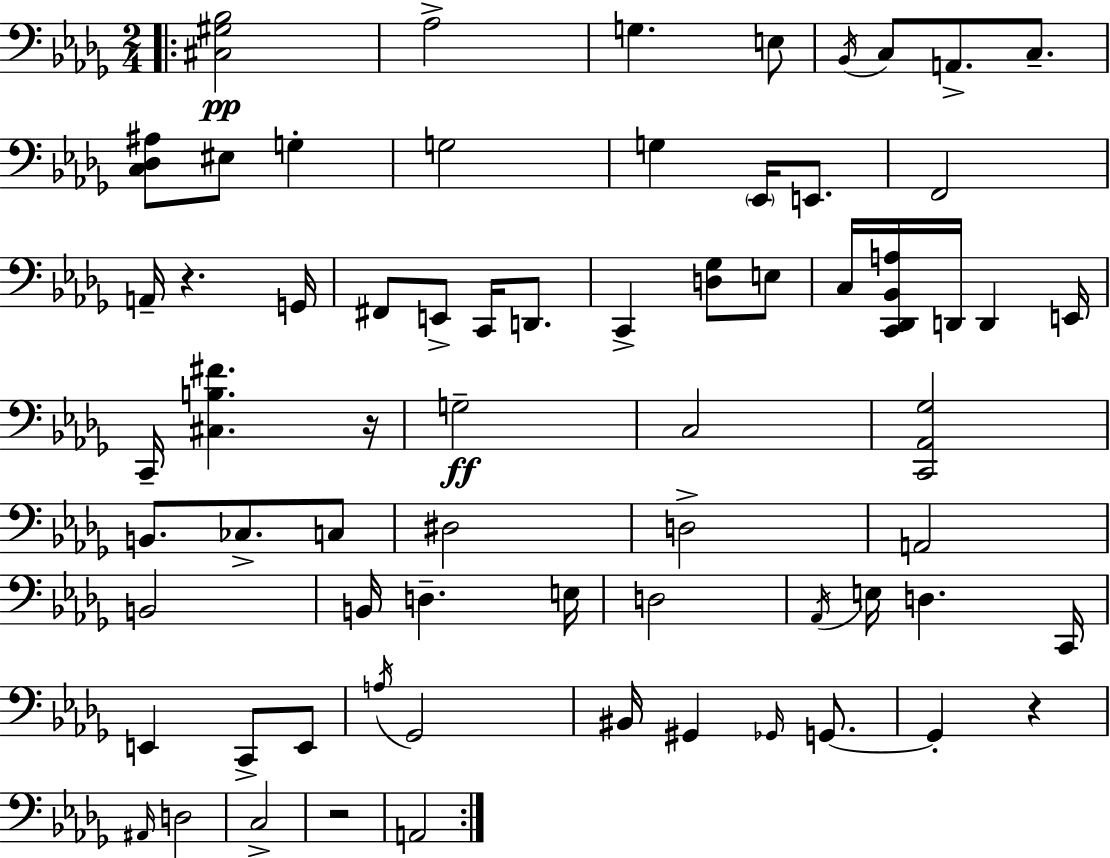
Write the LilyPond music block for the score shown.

{
  \clef bass
  \numericTimeSignature
  \time 2/4
  \key bes \minor
  \repeat volta 2 { \bar ".|:" <cis gis bes>2\pp | aes2-> | g4. e8 | \acciaccatura { bes,16 } c8 a,8.-> c8.-- | \break <c des ais>8 eis8 g4-. | g2 | g4 \parenthesize ees,16 e,8. | f,2 | \break a,16-- r4. g,16 | fis,8 e,8-> c,16 d,8. | c,4-> <d ges>8 e8 | c16 <c, des, bes, a>16 d,16 d,4 e,16 | \break c,16-- <cis b fis'>4. r16 | g2--\ff | c2 | <c, aes, ges>2 | \break b,8. ces8.-> c8 | dis2 | d2-> | a,2 | \break b,2 | b,16 d4.-- e16 | d2 | \acciaccatura { aes,16 } e16 d4. c,16 | \break e,4 c,8-> e,8 | \acciaccatura { a16 } ges,2 | bis,16 gis,4 \grace { ges,16 } g,8.~ | g,4-. r4 | \break \grace { ais,16 } d2 | c2-> | r2 | a,2 | \break }
}